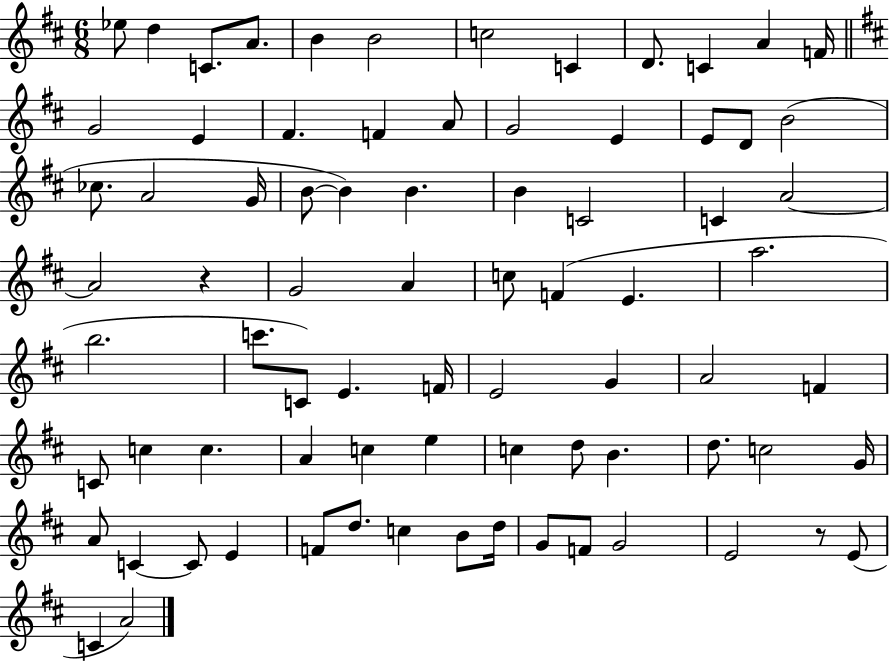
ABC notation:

X:1
T:
M:6/8
L:1/8
K:D
_e d2 =C3/2 A3/2 | B2 B4 | =c4 =C2 | D3/2 =C2 A2 =F/2 ||
K:Bm
G4 E2 | F3 =F2 A | G4 E2 | E D (B4 |
_c3/2 A4 G/2 | B- B2) B3 | B2 =C4 | =C2 A4- |
A4 z2 | G4 A2 | =c (=F2 E3 | a6 |
b6 | =c'3/2 =C) E3 =F/2 | E4 G2 | A4 =F2 |
=C =c2 =c3 | A2 =c2 e2 | =c2 d B3 | d3/2 =c4 G/2 |
A =C2- =C E2 | =F d3/2 =c2 B d/2 | G =F G4 | E4 z (E |
=C2 A4) |]